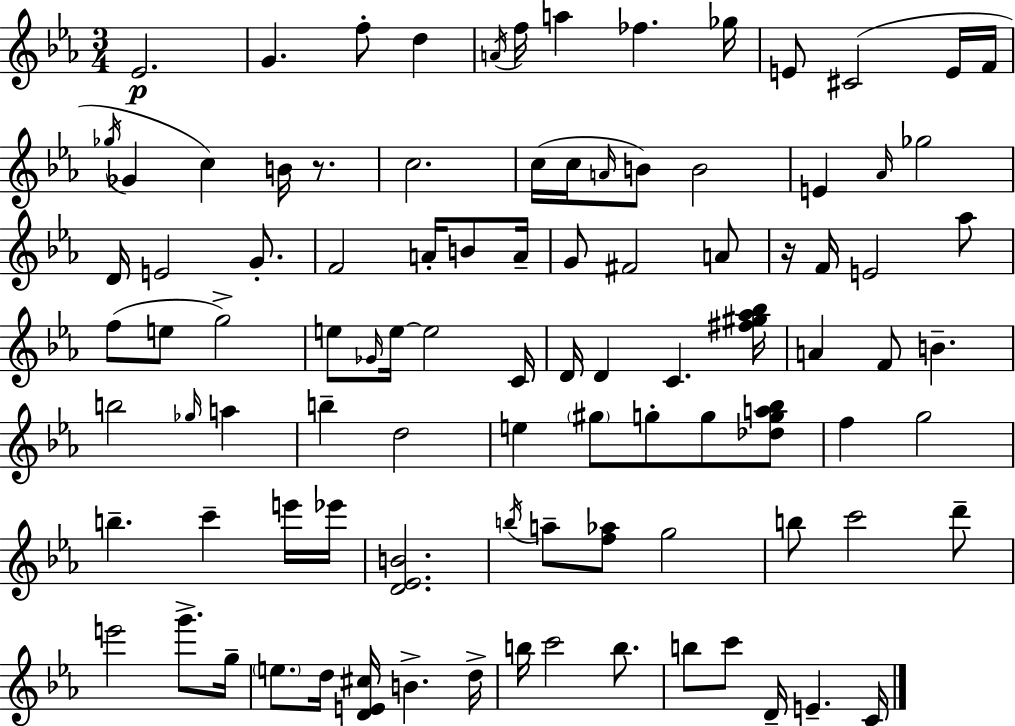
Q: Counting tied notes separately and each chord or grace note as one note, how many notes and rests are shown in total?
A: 96